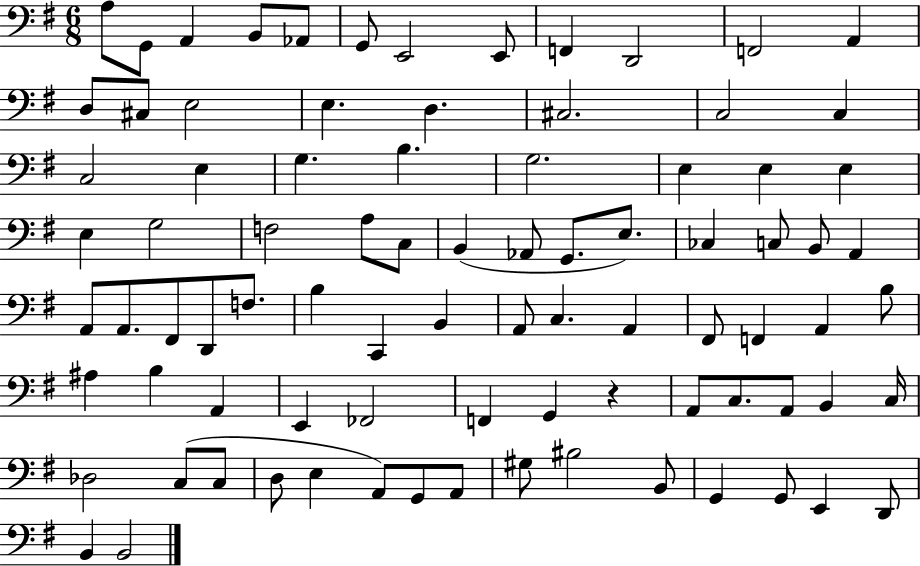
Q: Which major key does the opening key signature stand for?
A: G major